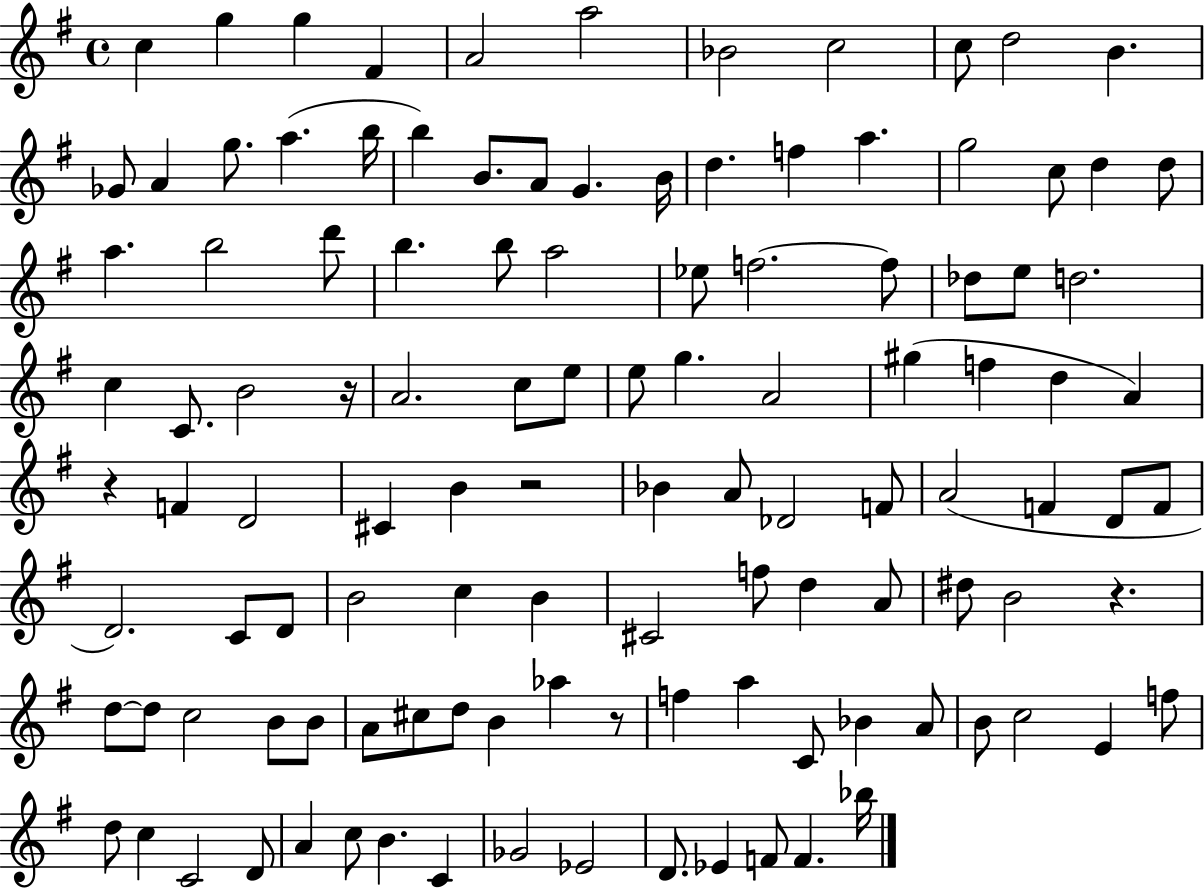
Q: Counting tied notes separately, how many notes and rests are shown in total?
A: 116